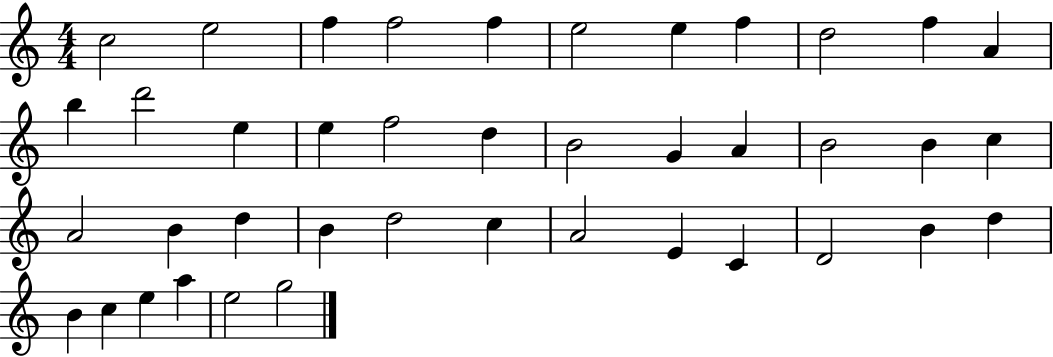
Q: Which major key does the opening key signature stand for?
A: C major